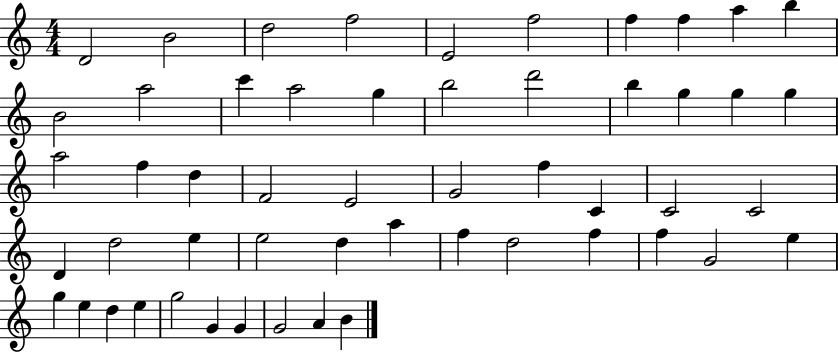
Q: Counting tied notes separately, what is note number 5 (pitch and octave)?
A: E4